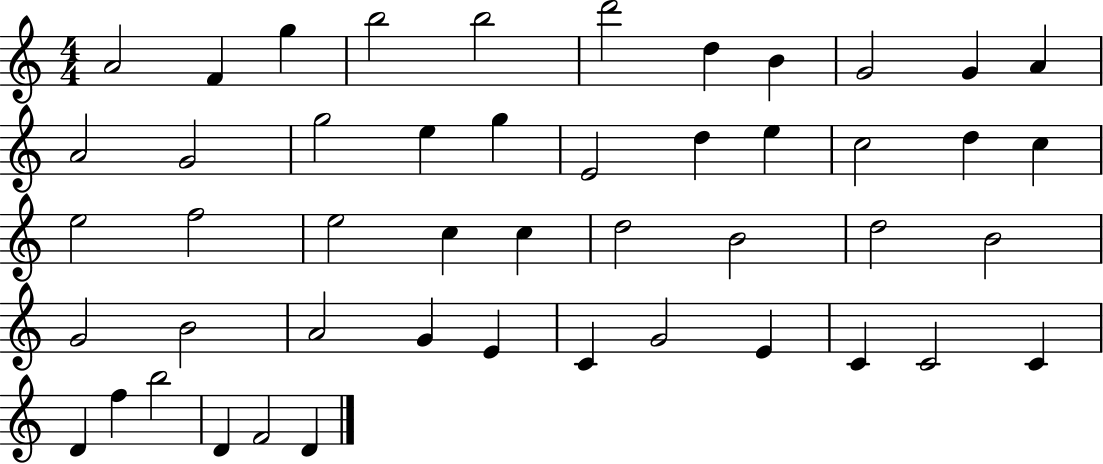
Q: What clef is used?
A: treble